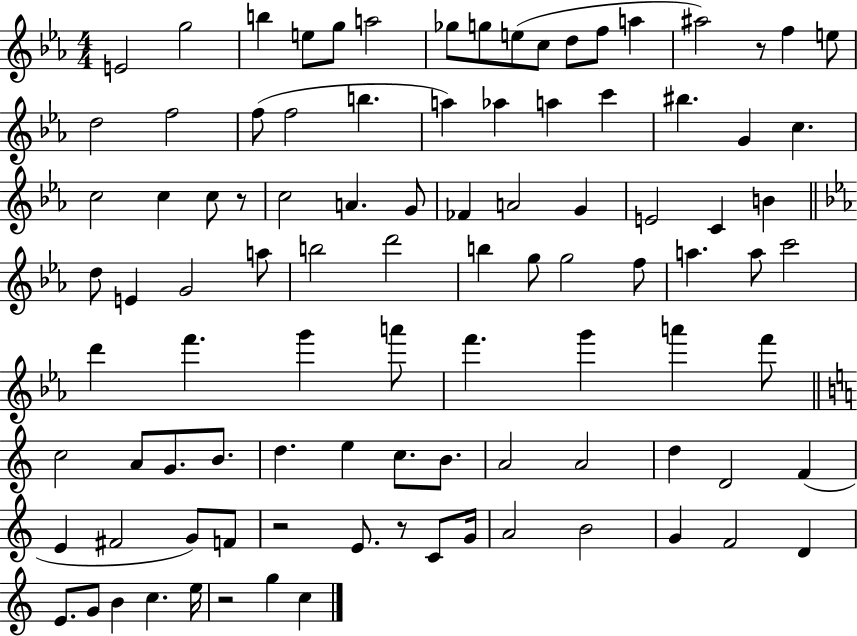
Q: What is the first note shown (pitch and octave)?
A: E4